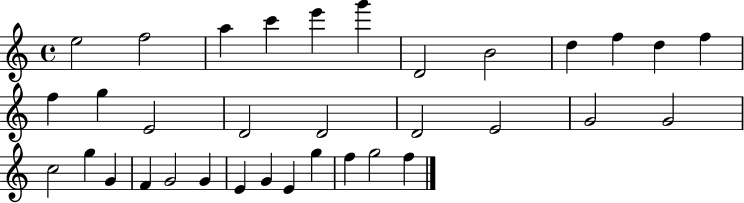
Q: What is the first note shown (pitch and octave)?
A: E5